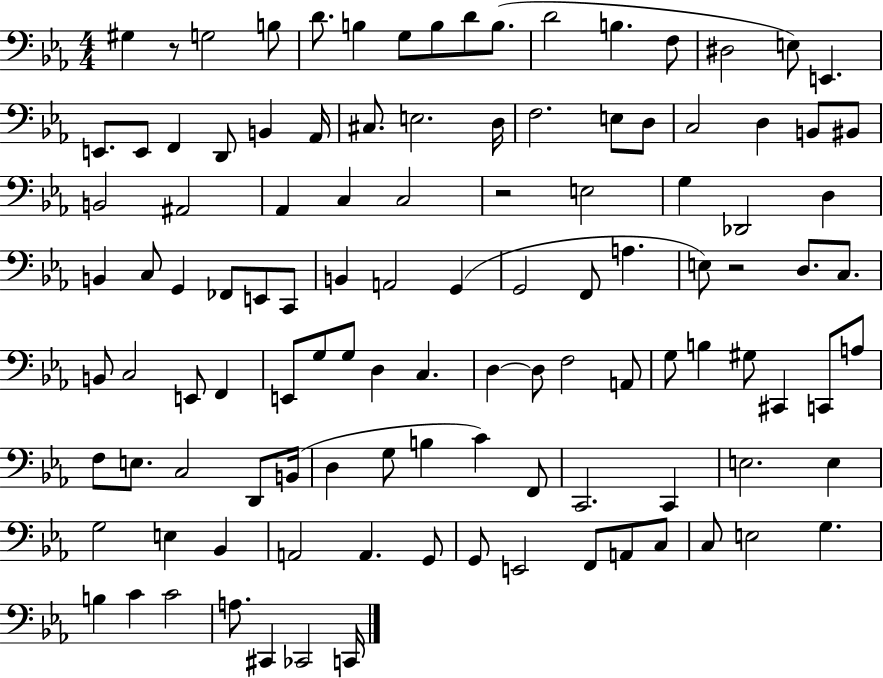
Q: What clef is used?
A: bass